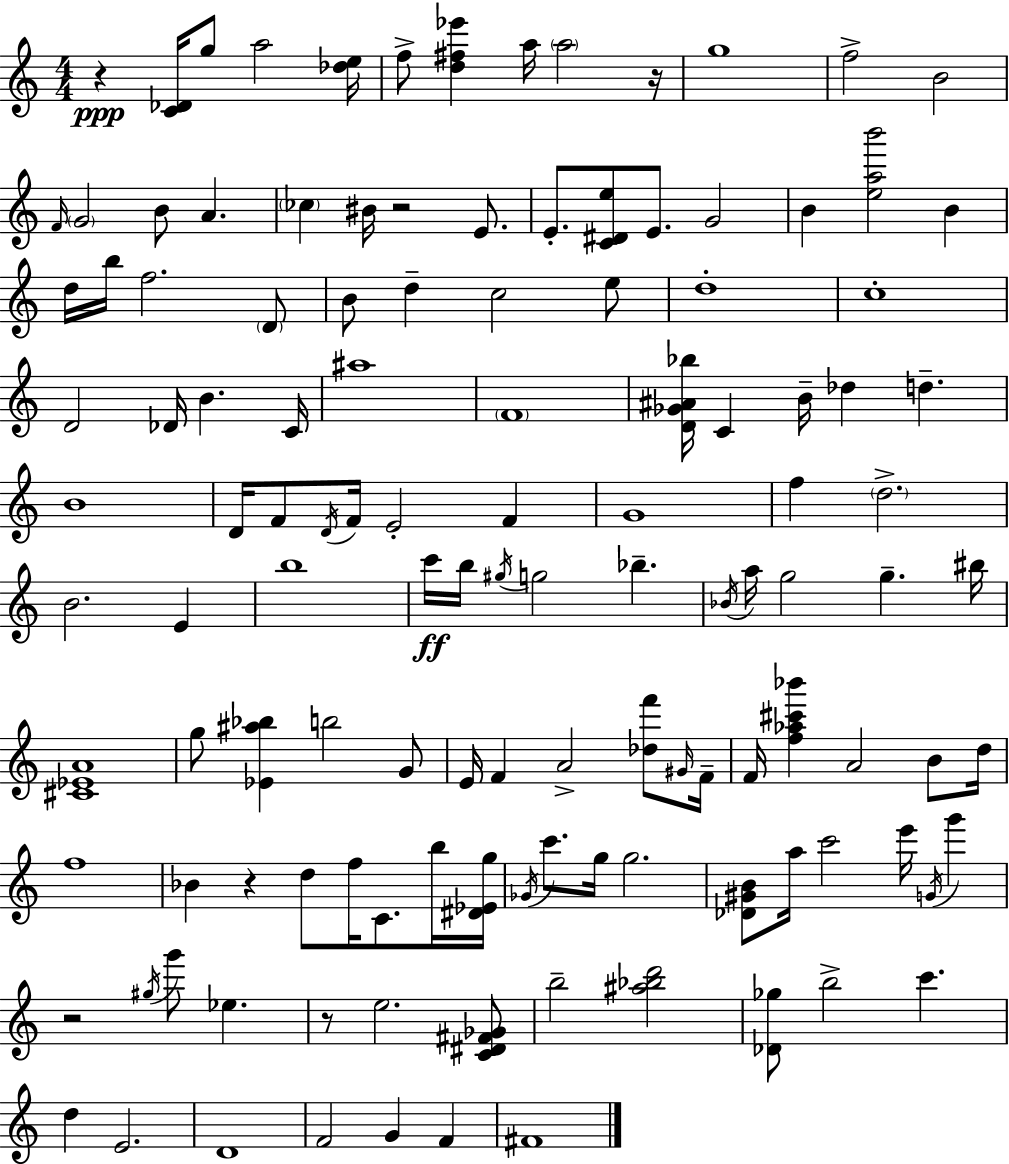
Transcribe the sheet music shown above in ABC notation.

X:1
T:
M:4/4
L:1/8
K:Am
!ppp!z2 [C_D]/2 g a4 [_de]/2 | !accent!f [d^f_e']2 a/2 a4 z/2 | g8 | !accent!f4 B4 |
{F/2} G4 B A3 | _c2 ^B/2 z4 E3/2 | .E3/2 [C^De] E3/2 G4 | B2 [eab']4 B2 |
d/2 b/2 f6 D | B !tenuto!d2 c4 e | .d8 | .c8 |
D4 _D/2 B3 C/2 | ^a8 | F8 | [D_G^A_b]/2 C2 !tenuto!=B/2 _d2 !tenuto!=d3 |
B8 | D/2 F {/D/2} F/2 .E4 F2 | G8 | f2 !accent!d6 |
B6 E2 | b8 | !ff!c'/2 b/2 {/^g/2} =g4 !tenuto!_b3 | {/_B/2} a/2 g4 !tenuto!g3 ^b/2 |
[^C_EA]8 | g [_E^a_b]2 =b4 G | E/2 F2 !accent!A4 [_df'] {^G/2} !tenuto!F/2 | F/2 [f_a^c'_b']2 =A4 =B d/2 |
f8 | _B2 z2 d f/2 C3/2 =b/2 [^D_Eg]/2 | {/_G/2} c'3/2 =g/2 =g6 | [_D^GB] a/2 c'4 e'/2 {/=G/2} =g'2 |
z4 {/^g/2} =g' _e3 | z e6 [C^D^F_G] | !tenuto!b4 [^a_bd']4 | [_D_g] !accent!b4 c'3 |
d2 E6 | D8 | F4 G2 F2 | ^F8 |]